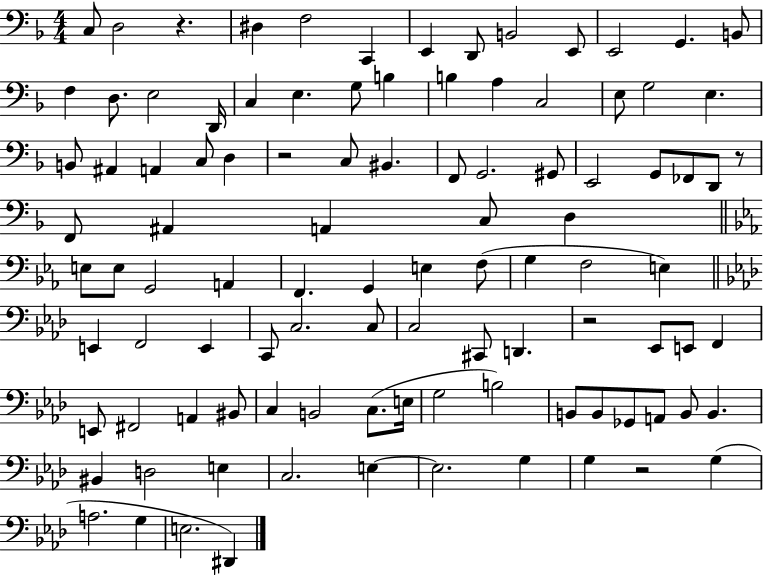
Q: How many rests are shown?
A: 5